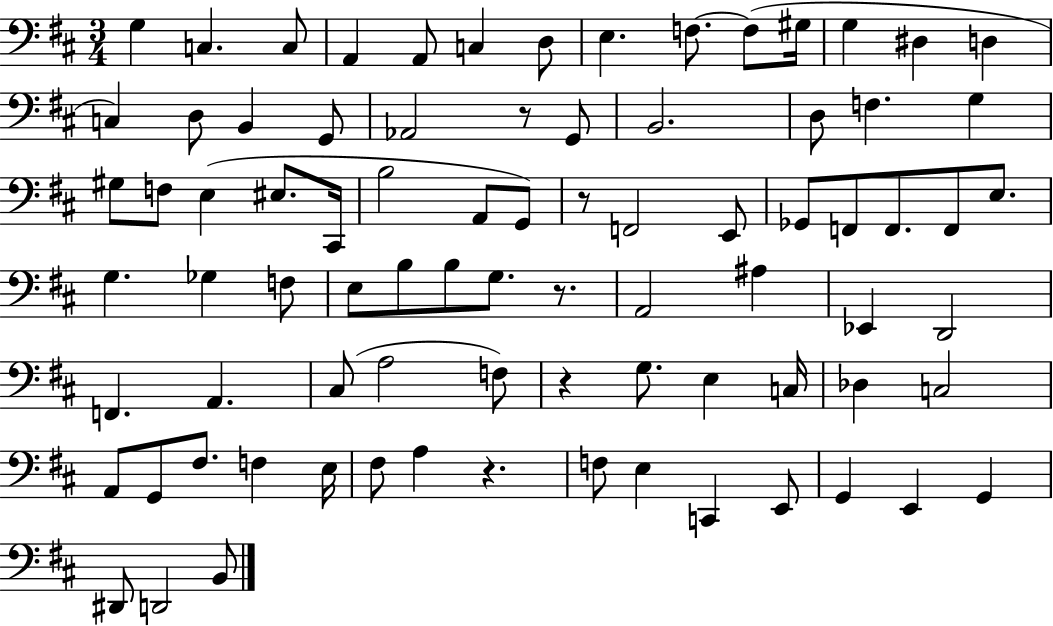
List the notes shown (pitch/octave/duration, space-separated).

G3/q C3/q. C3/e A2/q A2/e C3/q D3/e E3/q. F3/e. F3/e G#3/s G3/q D#3/q D3/q C3/q D3/e B2/q G2/e Ab2/h R/e G2/e B2/h. D3/e F3/q. G3/q G#3/e F3/e E3/q E#3/e. C#2/s B3/h A2/e G2/e R/e F2/h E2/e Gb2/e F2/e F2/e. F2/e E3/e. G3/q. Gb3/q F3/e E3/e B3/e B3/e G3/e. R/e. A2/h A#3/q Eb2/q D2/h F2/q. A2/q. C#3/e A3/h F3/e R/q G3/e. E3/q C3/s Db3/q C3/h A2/e G2/e F#3/e. F3/q E3/s F#3/e A3/q R/q. F3/e E3/q C2/q E2/e G2/q E2/q G2/q D#2/e D2/h B2/e